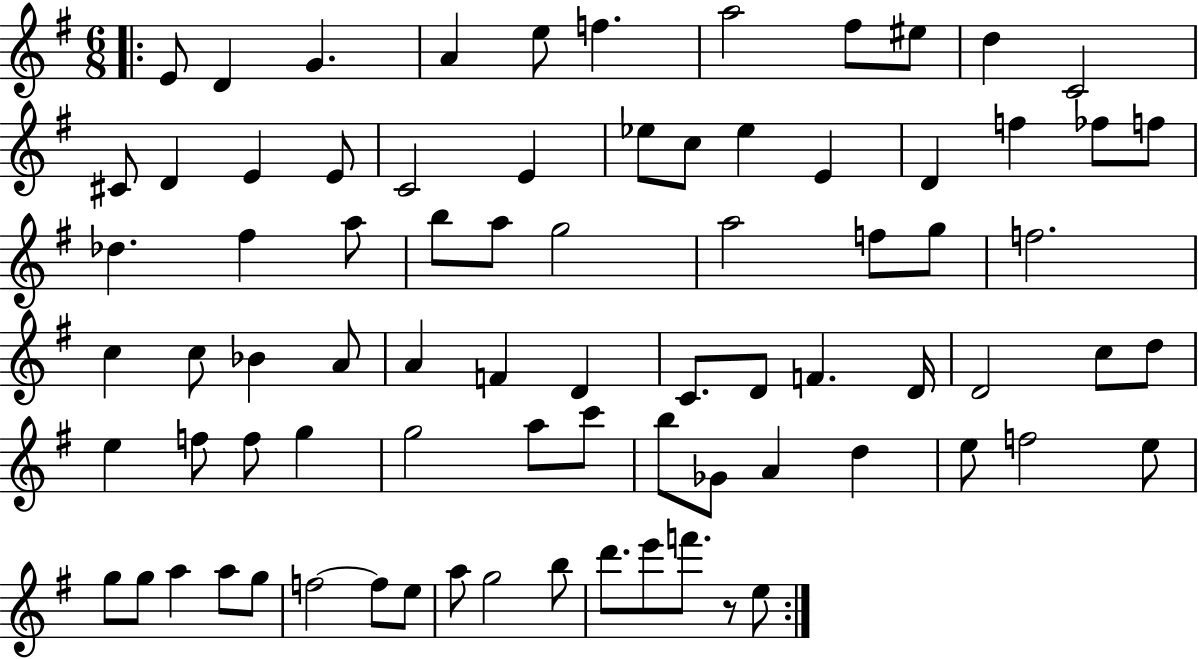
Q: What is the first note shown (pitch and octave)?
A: E4